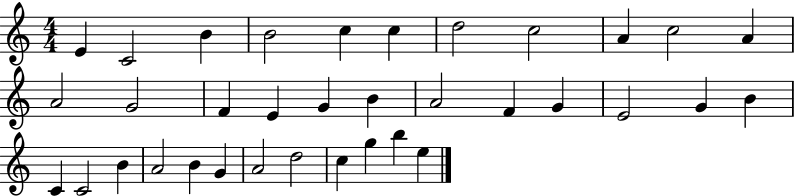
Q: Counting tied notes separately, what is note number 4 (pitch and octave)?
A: B4